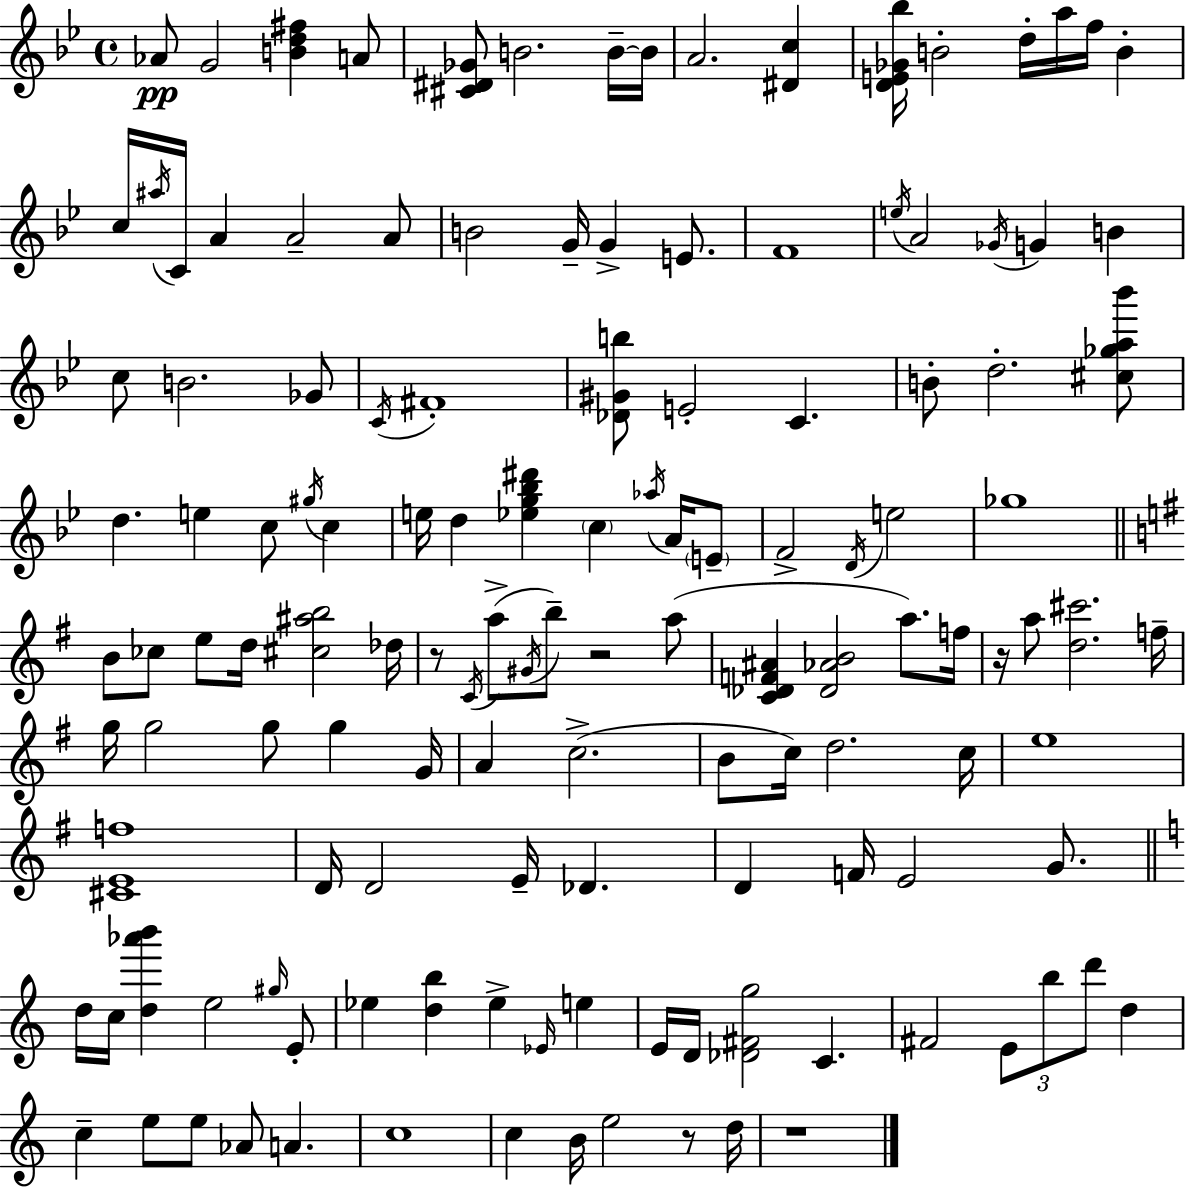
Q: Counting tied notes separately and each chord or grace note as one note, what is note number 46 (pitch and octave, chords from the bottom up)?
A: C5